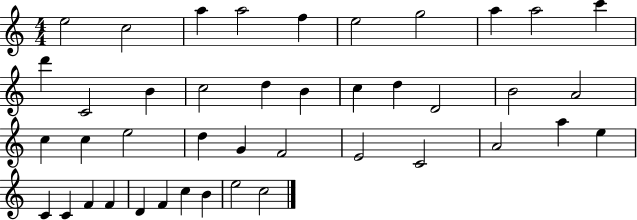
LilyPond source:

{
  \clef treble
  \numericTimeSignature
  \time 4/4
  \key c \major
  e''2 c''2 | a''4 a''2 f''4 | e''2 g''2 | a''4 a''2 c'''4 | \break d'''4 c'2 b'4 | c''2 d''4 b'4 | c''4 d''4 d'2 | b'2 a'2 | \break c''4 c''4 e''2 | d''4 g'4 f'2 | e'2 c'2 | a'2 a''4 e''4 | \break c'4 c'4 f'4 f'4 | d'4 f'4 c''4 b'4 | e''2 c''2 | \bar "|."
}